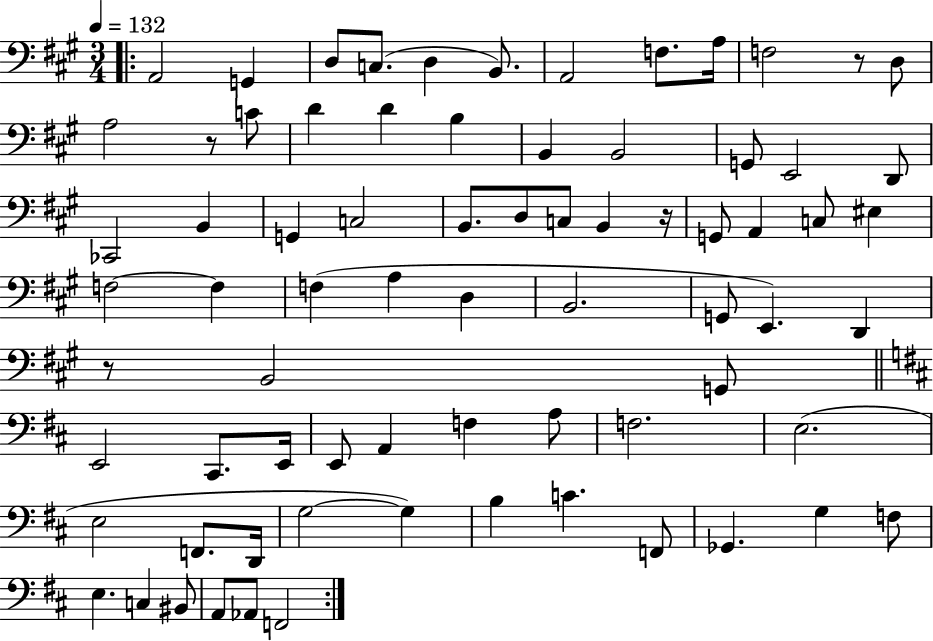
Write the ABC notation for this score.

X:1
T:
M:3/4
L:1/8
Q:1/4=132
K:A clef=bass
|: A,,4 =G,,2 | D, (=C,3/2 D,2 B,,3/2) | A,,4 =F,3/2 A,/2 | =F,4 z D, |
A,4 z =C | D2 D2 B,2 | B,,2 B,,4 | =G,, E,,4 D,, |
_C,,4 B,,2 | =G,,2 =C,4 | B,,3/2 D, =C, B,,2 z/2 | =G,, A,,2 =C, ^E,2 |
=F,4- =F,2 | (=F,2 A,2 D,2 | B,,6 | =G,, E,,3) D,,2 |
z B,,4 =G,, ||
K:D clef=bass
E,,4 C,,3/2 E,,/2 | E,, A,,2 =F,2 A, | =F,6 | (E,6 |
E,4 =F,,3/2 D,,/2 | G,4- G,2) | B,2 =C3 =F,, | _G,,3 =G,2 =F, |
E,3 =C,2 ^B,, | A,, _A,, =F,,4 :|